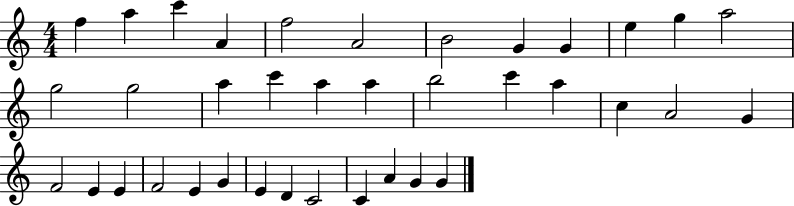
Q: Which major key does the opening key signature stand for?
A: C major